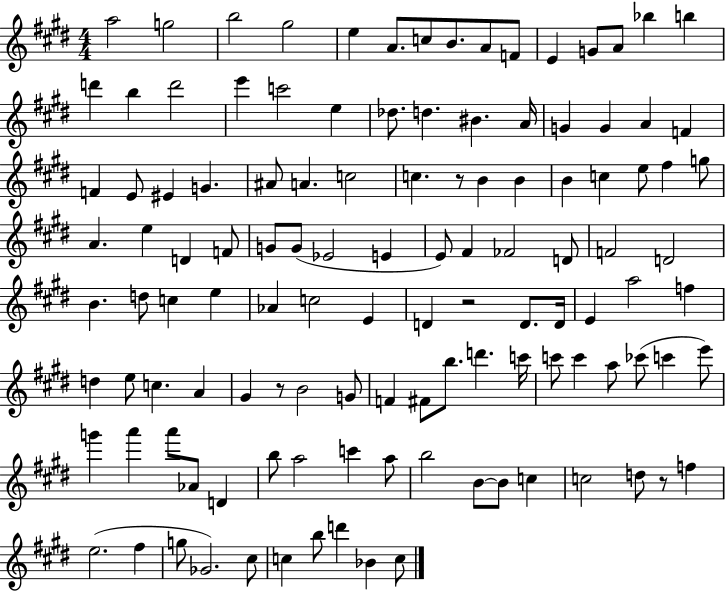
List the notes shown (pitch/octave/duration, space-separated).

A5/h G5/h B5/h G#5/h E5/q A4/e. C5/e B4/e. A4/e F4/e E4/q G4/e A4/e Bb5/q B5/q D6/q B5/q D6/h E6/q C6/h E5/q Db5/e. D5/q. B#4/q. A4/s G4/q G4/q A4/q F4/q F4/q E4/e E#4/q G4/q. A#4/e A4/q. C5/h C5/q. R/e B4/q B4/q B4/q C5/q E5/e F#5/q G5/e A4/q. E5/q D4/q F4/e G4/e G4/e Eb4/h E4/q E4/e F#4/q Fb4/h D4/e F4/h D4/h B4/q. D5/e C5/q E5/q Ab4/q C5/h E4/q D4/q R/h D4/e. D4/s E4/q A5/h F5/q D5/q E5/e C5/q. A4/q G#4/q R/e B4/h G4/e F4/q F#4/e B5/e. D6/q. C6/s C6/e C6/q A5/e Cb6/e C6/q E6/e G6/q A6/q A6/e Ab4/e D4/q B5/e A5/h C6/q A5/e B5/h B4/e B4/e C5/q C5/h D5/e R/e F5/q E5/h. F#5/q G5/e Gb4/h. C#5/e C5/q B5/e D6/q Bb4/q C5/e